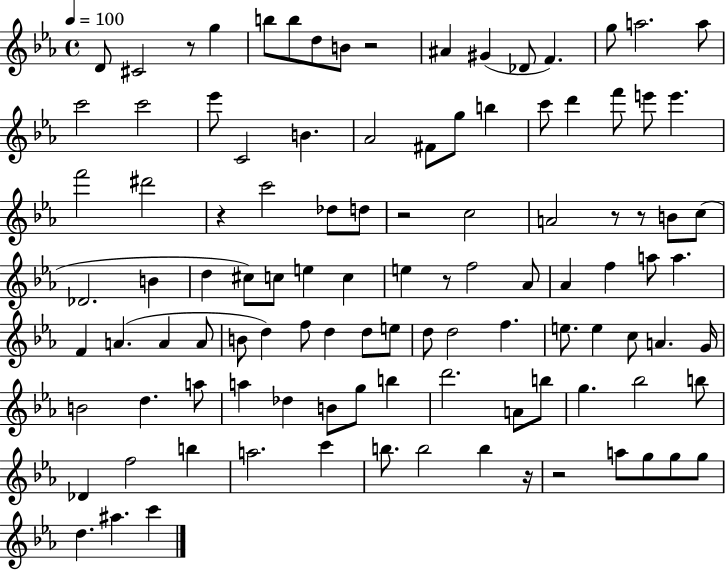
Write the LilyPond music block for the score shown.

{
  \clef treble
  \time 4/4
  \defaultTimeSignature
  \key ees \major
  \tempo 4 = 100
  d'8 cis'2 r8 g''4 | b''8 b''8 d''8 b'8 r2 | ais'4 gis'4( des'8 f'4.) | g''8 a''2. a''8 | \break c'''2 c'''2 | ees'''8 c'2 b'4. | aes'2 fis'8 g''8 b''4 | c'''8 d'''4 f'''8 e'''8 e'''4. | \break f'''2 dis'''2 | r4 c'''2 des''8 d''8 | r2 c''2 | a'2 r8 r8 b'8 c''8( | \break des'2. b'4 | d''4 cis''8) c''8 e''4 c''4 | e''4 r8 f''2 aes'8 | aes'4 f''4 a''8 a''4. | \break f'4 a'4.( a'4 a'8 | b'8 d''4) f''8 d''4 d''8 e''8 | d''8 d''2 f''4. | e''8. e''4 c''8 a'4. g'16 | \break b'2 d''4. a''8 | a''4 des''4 b'8 g''8 b''4 | d'''2. a'8 b''8 | g''4. bes''2 b''8 | \break des'4 f''2 b''4 | a''2. c'''4 | b''8. b''2 b''4 r16 | r2 a''8 g''8 g''8 g''8 | \break d''4. ais''4. c'''4 | \bar "|."
}